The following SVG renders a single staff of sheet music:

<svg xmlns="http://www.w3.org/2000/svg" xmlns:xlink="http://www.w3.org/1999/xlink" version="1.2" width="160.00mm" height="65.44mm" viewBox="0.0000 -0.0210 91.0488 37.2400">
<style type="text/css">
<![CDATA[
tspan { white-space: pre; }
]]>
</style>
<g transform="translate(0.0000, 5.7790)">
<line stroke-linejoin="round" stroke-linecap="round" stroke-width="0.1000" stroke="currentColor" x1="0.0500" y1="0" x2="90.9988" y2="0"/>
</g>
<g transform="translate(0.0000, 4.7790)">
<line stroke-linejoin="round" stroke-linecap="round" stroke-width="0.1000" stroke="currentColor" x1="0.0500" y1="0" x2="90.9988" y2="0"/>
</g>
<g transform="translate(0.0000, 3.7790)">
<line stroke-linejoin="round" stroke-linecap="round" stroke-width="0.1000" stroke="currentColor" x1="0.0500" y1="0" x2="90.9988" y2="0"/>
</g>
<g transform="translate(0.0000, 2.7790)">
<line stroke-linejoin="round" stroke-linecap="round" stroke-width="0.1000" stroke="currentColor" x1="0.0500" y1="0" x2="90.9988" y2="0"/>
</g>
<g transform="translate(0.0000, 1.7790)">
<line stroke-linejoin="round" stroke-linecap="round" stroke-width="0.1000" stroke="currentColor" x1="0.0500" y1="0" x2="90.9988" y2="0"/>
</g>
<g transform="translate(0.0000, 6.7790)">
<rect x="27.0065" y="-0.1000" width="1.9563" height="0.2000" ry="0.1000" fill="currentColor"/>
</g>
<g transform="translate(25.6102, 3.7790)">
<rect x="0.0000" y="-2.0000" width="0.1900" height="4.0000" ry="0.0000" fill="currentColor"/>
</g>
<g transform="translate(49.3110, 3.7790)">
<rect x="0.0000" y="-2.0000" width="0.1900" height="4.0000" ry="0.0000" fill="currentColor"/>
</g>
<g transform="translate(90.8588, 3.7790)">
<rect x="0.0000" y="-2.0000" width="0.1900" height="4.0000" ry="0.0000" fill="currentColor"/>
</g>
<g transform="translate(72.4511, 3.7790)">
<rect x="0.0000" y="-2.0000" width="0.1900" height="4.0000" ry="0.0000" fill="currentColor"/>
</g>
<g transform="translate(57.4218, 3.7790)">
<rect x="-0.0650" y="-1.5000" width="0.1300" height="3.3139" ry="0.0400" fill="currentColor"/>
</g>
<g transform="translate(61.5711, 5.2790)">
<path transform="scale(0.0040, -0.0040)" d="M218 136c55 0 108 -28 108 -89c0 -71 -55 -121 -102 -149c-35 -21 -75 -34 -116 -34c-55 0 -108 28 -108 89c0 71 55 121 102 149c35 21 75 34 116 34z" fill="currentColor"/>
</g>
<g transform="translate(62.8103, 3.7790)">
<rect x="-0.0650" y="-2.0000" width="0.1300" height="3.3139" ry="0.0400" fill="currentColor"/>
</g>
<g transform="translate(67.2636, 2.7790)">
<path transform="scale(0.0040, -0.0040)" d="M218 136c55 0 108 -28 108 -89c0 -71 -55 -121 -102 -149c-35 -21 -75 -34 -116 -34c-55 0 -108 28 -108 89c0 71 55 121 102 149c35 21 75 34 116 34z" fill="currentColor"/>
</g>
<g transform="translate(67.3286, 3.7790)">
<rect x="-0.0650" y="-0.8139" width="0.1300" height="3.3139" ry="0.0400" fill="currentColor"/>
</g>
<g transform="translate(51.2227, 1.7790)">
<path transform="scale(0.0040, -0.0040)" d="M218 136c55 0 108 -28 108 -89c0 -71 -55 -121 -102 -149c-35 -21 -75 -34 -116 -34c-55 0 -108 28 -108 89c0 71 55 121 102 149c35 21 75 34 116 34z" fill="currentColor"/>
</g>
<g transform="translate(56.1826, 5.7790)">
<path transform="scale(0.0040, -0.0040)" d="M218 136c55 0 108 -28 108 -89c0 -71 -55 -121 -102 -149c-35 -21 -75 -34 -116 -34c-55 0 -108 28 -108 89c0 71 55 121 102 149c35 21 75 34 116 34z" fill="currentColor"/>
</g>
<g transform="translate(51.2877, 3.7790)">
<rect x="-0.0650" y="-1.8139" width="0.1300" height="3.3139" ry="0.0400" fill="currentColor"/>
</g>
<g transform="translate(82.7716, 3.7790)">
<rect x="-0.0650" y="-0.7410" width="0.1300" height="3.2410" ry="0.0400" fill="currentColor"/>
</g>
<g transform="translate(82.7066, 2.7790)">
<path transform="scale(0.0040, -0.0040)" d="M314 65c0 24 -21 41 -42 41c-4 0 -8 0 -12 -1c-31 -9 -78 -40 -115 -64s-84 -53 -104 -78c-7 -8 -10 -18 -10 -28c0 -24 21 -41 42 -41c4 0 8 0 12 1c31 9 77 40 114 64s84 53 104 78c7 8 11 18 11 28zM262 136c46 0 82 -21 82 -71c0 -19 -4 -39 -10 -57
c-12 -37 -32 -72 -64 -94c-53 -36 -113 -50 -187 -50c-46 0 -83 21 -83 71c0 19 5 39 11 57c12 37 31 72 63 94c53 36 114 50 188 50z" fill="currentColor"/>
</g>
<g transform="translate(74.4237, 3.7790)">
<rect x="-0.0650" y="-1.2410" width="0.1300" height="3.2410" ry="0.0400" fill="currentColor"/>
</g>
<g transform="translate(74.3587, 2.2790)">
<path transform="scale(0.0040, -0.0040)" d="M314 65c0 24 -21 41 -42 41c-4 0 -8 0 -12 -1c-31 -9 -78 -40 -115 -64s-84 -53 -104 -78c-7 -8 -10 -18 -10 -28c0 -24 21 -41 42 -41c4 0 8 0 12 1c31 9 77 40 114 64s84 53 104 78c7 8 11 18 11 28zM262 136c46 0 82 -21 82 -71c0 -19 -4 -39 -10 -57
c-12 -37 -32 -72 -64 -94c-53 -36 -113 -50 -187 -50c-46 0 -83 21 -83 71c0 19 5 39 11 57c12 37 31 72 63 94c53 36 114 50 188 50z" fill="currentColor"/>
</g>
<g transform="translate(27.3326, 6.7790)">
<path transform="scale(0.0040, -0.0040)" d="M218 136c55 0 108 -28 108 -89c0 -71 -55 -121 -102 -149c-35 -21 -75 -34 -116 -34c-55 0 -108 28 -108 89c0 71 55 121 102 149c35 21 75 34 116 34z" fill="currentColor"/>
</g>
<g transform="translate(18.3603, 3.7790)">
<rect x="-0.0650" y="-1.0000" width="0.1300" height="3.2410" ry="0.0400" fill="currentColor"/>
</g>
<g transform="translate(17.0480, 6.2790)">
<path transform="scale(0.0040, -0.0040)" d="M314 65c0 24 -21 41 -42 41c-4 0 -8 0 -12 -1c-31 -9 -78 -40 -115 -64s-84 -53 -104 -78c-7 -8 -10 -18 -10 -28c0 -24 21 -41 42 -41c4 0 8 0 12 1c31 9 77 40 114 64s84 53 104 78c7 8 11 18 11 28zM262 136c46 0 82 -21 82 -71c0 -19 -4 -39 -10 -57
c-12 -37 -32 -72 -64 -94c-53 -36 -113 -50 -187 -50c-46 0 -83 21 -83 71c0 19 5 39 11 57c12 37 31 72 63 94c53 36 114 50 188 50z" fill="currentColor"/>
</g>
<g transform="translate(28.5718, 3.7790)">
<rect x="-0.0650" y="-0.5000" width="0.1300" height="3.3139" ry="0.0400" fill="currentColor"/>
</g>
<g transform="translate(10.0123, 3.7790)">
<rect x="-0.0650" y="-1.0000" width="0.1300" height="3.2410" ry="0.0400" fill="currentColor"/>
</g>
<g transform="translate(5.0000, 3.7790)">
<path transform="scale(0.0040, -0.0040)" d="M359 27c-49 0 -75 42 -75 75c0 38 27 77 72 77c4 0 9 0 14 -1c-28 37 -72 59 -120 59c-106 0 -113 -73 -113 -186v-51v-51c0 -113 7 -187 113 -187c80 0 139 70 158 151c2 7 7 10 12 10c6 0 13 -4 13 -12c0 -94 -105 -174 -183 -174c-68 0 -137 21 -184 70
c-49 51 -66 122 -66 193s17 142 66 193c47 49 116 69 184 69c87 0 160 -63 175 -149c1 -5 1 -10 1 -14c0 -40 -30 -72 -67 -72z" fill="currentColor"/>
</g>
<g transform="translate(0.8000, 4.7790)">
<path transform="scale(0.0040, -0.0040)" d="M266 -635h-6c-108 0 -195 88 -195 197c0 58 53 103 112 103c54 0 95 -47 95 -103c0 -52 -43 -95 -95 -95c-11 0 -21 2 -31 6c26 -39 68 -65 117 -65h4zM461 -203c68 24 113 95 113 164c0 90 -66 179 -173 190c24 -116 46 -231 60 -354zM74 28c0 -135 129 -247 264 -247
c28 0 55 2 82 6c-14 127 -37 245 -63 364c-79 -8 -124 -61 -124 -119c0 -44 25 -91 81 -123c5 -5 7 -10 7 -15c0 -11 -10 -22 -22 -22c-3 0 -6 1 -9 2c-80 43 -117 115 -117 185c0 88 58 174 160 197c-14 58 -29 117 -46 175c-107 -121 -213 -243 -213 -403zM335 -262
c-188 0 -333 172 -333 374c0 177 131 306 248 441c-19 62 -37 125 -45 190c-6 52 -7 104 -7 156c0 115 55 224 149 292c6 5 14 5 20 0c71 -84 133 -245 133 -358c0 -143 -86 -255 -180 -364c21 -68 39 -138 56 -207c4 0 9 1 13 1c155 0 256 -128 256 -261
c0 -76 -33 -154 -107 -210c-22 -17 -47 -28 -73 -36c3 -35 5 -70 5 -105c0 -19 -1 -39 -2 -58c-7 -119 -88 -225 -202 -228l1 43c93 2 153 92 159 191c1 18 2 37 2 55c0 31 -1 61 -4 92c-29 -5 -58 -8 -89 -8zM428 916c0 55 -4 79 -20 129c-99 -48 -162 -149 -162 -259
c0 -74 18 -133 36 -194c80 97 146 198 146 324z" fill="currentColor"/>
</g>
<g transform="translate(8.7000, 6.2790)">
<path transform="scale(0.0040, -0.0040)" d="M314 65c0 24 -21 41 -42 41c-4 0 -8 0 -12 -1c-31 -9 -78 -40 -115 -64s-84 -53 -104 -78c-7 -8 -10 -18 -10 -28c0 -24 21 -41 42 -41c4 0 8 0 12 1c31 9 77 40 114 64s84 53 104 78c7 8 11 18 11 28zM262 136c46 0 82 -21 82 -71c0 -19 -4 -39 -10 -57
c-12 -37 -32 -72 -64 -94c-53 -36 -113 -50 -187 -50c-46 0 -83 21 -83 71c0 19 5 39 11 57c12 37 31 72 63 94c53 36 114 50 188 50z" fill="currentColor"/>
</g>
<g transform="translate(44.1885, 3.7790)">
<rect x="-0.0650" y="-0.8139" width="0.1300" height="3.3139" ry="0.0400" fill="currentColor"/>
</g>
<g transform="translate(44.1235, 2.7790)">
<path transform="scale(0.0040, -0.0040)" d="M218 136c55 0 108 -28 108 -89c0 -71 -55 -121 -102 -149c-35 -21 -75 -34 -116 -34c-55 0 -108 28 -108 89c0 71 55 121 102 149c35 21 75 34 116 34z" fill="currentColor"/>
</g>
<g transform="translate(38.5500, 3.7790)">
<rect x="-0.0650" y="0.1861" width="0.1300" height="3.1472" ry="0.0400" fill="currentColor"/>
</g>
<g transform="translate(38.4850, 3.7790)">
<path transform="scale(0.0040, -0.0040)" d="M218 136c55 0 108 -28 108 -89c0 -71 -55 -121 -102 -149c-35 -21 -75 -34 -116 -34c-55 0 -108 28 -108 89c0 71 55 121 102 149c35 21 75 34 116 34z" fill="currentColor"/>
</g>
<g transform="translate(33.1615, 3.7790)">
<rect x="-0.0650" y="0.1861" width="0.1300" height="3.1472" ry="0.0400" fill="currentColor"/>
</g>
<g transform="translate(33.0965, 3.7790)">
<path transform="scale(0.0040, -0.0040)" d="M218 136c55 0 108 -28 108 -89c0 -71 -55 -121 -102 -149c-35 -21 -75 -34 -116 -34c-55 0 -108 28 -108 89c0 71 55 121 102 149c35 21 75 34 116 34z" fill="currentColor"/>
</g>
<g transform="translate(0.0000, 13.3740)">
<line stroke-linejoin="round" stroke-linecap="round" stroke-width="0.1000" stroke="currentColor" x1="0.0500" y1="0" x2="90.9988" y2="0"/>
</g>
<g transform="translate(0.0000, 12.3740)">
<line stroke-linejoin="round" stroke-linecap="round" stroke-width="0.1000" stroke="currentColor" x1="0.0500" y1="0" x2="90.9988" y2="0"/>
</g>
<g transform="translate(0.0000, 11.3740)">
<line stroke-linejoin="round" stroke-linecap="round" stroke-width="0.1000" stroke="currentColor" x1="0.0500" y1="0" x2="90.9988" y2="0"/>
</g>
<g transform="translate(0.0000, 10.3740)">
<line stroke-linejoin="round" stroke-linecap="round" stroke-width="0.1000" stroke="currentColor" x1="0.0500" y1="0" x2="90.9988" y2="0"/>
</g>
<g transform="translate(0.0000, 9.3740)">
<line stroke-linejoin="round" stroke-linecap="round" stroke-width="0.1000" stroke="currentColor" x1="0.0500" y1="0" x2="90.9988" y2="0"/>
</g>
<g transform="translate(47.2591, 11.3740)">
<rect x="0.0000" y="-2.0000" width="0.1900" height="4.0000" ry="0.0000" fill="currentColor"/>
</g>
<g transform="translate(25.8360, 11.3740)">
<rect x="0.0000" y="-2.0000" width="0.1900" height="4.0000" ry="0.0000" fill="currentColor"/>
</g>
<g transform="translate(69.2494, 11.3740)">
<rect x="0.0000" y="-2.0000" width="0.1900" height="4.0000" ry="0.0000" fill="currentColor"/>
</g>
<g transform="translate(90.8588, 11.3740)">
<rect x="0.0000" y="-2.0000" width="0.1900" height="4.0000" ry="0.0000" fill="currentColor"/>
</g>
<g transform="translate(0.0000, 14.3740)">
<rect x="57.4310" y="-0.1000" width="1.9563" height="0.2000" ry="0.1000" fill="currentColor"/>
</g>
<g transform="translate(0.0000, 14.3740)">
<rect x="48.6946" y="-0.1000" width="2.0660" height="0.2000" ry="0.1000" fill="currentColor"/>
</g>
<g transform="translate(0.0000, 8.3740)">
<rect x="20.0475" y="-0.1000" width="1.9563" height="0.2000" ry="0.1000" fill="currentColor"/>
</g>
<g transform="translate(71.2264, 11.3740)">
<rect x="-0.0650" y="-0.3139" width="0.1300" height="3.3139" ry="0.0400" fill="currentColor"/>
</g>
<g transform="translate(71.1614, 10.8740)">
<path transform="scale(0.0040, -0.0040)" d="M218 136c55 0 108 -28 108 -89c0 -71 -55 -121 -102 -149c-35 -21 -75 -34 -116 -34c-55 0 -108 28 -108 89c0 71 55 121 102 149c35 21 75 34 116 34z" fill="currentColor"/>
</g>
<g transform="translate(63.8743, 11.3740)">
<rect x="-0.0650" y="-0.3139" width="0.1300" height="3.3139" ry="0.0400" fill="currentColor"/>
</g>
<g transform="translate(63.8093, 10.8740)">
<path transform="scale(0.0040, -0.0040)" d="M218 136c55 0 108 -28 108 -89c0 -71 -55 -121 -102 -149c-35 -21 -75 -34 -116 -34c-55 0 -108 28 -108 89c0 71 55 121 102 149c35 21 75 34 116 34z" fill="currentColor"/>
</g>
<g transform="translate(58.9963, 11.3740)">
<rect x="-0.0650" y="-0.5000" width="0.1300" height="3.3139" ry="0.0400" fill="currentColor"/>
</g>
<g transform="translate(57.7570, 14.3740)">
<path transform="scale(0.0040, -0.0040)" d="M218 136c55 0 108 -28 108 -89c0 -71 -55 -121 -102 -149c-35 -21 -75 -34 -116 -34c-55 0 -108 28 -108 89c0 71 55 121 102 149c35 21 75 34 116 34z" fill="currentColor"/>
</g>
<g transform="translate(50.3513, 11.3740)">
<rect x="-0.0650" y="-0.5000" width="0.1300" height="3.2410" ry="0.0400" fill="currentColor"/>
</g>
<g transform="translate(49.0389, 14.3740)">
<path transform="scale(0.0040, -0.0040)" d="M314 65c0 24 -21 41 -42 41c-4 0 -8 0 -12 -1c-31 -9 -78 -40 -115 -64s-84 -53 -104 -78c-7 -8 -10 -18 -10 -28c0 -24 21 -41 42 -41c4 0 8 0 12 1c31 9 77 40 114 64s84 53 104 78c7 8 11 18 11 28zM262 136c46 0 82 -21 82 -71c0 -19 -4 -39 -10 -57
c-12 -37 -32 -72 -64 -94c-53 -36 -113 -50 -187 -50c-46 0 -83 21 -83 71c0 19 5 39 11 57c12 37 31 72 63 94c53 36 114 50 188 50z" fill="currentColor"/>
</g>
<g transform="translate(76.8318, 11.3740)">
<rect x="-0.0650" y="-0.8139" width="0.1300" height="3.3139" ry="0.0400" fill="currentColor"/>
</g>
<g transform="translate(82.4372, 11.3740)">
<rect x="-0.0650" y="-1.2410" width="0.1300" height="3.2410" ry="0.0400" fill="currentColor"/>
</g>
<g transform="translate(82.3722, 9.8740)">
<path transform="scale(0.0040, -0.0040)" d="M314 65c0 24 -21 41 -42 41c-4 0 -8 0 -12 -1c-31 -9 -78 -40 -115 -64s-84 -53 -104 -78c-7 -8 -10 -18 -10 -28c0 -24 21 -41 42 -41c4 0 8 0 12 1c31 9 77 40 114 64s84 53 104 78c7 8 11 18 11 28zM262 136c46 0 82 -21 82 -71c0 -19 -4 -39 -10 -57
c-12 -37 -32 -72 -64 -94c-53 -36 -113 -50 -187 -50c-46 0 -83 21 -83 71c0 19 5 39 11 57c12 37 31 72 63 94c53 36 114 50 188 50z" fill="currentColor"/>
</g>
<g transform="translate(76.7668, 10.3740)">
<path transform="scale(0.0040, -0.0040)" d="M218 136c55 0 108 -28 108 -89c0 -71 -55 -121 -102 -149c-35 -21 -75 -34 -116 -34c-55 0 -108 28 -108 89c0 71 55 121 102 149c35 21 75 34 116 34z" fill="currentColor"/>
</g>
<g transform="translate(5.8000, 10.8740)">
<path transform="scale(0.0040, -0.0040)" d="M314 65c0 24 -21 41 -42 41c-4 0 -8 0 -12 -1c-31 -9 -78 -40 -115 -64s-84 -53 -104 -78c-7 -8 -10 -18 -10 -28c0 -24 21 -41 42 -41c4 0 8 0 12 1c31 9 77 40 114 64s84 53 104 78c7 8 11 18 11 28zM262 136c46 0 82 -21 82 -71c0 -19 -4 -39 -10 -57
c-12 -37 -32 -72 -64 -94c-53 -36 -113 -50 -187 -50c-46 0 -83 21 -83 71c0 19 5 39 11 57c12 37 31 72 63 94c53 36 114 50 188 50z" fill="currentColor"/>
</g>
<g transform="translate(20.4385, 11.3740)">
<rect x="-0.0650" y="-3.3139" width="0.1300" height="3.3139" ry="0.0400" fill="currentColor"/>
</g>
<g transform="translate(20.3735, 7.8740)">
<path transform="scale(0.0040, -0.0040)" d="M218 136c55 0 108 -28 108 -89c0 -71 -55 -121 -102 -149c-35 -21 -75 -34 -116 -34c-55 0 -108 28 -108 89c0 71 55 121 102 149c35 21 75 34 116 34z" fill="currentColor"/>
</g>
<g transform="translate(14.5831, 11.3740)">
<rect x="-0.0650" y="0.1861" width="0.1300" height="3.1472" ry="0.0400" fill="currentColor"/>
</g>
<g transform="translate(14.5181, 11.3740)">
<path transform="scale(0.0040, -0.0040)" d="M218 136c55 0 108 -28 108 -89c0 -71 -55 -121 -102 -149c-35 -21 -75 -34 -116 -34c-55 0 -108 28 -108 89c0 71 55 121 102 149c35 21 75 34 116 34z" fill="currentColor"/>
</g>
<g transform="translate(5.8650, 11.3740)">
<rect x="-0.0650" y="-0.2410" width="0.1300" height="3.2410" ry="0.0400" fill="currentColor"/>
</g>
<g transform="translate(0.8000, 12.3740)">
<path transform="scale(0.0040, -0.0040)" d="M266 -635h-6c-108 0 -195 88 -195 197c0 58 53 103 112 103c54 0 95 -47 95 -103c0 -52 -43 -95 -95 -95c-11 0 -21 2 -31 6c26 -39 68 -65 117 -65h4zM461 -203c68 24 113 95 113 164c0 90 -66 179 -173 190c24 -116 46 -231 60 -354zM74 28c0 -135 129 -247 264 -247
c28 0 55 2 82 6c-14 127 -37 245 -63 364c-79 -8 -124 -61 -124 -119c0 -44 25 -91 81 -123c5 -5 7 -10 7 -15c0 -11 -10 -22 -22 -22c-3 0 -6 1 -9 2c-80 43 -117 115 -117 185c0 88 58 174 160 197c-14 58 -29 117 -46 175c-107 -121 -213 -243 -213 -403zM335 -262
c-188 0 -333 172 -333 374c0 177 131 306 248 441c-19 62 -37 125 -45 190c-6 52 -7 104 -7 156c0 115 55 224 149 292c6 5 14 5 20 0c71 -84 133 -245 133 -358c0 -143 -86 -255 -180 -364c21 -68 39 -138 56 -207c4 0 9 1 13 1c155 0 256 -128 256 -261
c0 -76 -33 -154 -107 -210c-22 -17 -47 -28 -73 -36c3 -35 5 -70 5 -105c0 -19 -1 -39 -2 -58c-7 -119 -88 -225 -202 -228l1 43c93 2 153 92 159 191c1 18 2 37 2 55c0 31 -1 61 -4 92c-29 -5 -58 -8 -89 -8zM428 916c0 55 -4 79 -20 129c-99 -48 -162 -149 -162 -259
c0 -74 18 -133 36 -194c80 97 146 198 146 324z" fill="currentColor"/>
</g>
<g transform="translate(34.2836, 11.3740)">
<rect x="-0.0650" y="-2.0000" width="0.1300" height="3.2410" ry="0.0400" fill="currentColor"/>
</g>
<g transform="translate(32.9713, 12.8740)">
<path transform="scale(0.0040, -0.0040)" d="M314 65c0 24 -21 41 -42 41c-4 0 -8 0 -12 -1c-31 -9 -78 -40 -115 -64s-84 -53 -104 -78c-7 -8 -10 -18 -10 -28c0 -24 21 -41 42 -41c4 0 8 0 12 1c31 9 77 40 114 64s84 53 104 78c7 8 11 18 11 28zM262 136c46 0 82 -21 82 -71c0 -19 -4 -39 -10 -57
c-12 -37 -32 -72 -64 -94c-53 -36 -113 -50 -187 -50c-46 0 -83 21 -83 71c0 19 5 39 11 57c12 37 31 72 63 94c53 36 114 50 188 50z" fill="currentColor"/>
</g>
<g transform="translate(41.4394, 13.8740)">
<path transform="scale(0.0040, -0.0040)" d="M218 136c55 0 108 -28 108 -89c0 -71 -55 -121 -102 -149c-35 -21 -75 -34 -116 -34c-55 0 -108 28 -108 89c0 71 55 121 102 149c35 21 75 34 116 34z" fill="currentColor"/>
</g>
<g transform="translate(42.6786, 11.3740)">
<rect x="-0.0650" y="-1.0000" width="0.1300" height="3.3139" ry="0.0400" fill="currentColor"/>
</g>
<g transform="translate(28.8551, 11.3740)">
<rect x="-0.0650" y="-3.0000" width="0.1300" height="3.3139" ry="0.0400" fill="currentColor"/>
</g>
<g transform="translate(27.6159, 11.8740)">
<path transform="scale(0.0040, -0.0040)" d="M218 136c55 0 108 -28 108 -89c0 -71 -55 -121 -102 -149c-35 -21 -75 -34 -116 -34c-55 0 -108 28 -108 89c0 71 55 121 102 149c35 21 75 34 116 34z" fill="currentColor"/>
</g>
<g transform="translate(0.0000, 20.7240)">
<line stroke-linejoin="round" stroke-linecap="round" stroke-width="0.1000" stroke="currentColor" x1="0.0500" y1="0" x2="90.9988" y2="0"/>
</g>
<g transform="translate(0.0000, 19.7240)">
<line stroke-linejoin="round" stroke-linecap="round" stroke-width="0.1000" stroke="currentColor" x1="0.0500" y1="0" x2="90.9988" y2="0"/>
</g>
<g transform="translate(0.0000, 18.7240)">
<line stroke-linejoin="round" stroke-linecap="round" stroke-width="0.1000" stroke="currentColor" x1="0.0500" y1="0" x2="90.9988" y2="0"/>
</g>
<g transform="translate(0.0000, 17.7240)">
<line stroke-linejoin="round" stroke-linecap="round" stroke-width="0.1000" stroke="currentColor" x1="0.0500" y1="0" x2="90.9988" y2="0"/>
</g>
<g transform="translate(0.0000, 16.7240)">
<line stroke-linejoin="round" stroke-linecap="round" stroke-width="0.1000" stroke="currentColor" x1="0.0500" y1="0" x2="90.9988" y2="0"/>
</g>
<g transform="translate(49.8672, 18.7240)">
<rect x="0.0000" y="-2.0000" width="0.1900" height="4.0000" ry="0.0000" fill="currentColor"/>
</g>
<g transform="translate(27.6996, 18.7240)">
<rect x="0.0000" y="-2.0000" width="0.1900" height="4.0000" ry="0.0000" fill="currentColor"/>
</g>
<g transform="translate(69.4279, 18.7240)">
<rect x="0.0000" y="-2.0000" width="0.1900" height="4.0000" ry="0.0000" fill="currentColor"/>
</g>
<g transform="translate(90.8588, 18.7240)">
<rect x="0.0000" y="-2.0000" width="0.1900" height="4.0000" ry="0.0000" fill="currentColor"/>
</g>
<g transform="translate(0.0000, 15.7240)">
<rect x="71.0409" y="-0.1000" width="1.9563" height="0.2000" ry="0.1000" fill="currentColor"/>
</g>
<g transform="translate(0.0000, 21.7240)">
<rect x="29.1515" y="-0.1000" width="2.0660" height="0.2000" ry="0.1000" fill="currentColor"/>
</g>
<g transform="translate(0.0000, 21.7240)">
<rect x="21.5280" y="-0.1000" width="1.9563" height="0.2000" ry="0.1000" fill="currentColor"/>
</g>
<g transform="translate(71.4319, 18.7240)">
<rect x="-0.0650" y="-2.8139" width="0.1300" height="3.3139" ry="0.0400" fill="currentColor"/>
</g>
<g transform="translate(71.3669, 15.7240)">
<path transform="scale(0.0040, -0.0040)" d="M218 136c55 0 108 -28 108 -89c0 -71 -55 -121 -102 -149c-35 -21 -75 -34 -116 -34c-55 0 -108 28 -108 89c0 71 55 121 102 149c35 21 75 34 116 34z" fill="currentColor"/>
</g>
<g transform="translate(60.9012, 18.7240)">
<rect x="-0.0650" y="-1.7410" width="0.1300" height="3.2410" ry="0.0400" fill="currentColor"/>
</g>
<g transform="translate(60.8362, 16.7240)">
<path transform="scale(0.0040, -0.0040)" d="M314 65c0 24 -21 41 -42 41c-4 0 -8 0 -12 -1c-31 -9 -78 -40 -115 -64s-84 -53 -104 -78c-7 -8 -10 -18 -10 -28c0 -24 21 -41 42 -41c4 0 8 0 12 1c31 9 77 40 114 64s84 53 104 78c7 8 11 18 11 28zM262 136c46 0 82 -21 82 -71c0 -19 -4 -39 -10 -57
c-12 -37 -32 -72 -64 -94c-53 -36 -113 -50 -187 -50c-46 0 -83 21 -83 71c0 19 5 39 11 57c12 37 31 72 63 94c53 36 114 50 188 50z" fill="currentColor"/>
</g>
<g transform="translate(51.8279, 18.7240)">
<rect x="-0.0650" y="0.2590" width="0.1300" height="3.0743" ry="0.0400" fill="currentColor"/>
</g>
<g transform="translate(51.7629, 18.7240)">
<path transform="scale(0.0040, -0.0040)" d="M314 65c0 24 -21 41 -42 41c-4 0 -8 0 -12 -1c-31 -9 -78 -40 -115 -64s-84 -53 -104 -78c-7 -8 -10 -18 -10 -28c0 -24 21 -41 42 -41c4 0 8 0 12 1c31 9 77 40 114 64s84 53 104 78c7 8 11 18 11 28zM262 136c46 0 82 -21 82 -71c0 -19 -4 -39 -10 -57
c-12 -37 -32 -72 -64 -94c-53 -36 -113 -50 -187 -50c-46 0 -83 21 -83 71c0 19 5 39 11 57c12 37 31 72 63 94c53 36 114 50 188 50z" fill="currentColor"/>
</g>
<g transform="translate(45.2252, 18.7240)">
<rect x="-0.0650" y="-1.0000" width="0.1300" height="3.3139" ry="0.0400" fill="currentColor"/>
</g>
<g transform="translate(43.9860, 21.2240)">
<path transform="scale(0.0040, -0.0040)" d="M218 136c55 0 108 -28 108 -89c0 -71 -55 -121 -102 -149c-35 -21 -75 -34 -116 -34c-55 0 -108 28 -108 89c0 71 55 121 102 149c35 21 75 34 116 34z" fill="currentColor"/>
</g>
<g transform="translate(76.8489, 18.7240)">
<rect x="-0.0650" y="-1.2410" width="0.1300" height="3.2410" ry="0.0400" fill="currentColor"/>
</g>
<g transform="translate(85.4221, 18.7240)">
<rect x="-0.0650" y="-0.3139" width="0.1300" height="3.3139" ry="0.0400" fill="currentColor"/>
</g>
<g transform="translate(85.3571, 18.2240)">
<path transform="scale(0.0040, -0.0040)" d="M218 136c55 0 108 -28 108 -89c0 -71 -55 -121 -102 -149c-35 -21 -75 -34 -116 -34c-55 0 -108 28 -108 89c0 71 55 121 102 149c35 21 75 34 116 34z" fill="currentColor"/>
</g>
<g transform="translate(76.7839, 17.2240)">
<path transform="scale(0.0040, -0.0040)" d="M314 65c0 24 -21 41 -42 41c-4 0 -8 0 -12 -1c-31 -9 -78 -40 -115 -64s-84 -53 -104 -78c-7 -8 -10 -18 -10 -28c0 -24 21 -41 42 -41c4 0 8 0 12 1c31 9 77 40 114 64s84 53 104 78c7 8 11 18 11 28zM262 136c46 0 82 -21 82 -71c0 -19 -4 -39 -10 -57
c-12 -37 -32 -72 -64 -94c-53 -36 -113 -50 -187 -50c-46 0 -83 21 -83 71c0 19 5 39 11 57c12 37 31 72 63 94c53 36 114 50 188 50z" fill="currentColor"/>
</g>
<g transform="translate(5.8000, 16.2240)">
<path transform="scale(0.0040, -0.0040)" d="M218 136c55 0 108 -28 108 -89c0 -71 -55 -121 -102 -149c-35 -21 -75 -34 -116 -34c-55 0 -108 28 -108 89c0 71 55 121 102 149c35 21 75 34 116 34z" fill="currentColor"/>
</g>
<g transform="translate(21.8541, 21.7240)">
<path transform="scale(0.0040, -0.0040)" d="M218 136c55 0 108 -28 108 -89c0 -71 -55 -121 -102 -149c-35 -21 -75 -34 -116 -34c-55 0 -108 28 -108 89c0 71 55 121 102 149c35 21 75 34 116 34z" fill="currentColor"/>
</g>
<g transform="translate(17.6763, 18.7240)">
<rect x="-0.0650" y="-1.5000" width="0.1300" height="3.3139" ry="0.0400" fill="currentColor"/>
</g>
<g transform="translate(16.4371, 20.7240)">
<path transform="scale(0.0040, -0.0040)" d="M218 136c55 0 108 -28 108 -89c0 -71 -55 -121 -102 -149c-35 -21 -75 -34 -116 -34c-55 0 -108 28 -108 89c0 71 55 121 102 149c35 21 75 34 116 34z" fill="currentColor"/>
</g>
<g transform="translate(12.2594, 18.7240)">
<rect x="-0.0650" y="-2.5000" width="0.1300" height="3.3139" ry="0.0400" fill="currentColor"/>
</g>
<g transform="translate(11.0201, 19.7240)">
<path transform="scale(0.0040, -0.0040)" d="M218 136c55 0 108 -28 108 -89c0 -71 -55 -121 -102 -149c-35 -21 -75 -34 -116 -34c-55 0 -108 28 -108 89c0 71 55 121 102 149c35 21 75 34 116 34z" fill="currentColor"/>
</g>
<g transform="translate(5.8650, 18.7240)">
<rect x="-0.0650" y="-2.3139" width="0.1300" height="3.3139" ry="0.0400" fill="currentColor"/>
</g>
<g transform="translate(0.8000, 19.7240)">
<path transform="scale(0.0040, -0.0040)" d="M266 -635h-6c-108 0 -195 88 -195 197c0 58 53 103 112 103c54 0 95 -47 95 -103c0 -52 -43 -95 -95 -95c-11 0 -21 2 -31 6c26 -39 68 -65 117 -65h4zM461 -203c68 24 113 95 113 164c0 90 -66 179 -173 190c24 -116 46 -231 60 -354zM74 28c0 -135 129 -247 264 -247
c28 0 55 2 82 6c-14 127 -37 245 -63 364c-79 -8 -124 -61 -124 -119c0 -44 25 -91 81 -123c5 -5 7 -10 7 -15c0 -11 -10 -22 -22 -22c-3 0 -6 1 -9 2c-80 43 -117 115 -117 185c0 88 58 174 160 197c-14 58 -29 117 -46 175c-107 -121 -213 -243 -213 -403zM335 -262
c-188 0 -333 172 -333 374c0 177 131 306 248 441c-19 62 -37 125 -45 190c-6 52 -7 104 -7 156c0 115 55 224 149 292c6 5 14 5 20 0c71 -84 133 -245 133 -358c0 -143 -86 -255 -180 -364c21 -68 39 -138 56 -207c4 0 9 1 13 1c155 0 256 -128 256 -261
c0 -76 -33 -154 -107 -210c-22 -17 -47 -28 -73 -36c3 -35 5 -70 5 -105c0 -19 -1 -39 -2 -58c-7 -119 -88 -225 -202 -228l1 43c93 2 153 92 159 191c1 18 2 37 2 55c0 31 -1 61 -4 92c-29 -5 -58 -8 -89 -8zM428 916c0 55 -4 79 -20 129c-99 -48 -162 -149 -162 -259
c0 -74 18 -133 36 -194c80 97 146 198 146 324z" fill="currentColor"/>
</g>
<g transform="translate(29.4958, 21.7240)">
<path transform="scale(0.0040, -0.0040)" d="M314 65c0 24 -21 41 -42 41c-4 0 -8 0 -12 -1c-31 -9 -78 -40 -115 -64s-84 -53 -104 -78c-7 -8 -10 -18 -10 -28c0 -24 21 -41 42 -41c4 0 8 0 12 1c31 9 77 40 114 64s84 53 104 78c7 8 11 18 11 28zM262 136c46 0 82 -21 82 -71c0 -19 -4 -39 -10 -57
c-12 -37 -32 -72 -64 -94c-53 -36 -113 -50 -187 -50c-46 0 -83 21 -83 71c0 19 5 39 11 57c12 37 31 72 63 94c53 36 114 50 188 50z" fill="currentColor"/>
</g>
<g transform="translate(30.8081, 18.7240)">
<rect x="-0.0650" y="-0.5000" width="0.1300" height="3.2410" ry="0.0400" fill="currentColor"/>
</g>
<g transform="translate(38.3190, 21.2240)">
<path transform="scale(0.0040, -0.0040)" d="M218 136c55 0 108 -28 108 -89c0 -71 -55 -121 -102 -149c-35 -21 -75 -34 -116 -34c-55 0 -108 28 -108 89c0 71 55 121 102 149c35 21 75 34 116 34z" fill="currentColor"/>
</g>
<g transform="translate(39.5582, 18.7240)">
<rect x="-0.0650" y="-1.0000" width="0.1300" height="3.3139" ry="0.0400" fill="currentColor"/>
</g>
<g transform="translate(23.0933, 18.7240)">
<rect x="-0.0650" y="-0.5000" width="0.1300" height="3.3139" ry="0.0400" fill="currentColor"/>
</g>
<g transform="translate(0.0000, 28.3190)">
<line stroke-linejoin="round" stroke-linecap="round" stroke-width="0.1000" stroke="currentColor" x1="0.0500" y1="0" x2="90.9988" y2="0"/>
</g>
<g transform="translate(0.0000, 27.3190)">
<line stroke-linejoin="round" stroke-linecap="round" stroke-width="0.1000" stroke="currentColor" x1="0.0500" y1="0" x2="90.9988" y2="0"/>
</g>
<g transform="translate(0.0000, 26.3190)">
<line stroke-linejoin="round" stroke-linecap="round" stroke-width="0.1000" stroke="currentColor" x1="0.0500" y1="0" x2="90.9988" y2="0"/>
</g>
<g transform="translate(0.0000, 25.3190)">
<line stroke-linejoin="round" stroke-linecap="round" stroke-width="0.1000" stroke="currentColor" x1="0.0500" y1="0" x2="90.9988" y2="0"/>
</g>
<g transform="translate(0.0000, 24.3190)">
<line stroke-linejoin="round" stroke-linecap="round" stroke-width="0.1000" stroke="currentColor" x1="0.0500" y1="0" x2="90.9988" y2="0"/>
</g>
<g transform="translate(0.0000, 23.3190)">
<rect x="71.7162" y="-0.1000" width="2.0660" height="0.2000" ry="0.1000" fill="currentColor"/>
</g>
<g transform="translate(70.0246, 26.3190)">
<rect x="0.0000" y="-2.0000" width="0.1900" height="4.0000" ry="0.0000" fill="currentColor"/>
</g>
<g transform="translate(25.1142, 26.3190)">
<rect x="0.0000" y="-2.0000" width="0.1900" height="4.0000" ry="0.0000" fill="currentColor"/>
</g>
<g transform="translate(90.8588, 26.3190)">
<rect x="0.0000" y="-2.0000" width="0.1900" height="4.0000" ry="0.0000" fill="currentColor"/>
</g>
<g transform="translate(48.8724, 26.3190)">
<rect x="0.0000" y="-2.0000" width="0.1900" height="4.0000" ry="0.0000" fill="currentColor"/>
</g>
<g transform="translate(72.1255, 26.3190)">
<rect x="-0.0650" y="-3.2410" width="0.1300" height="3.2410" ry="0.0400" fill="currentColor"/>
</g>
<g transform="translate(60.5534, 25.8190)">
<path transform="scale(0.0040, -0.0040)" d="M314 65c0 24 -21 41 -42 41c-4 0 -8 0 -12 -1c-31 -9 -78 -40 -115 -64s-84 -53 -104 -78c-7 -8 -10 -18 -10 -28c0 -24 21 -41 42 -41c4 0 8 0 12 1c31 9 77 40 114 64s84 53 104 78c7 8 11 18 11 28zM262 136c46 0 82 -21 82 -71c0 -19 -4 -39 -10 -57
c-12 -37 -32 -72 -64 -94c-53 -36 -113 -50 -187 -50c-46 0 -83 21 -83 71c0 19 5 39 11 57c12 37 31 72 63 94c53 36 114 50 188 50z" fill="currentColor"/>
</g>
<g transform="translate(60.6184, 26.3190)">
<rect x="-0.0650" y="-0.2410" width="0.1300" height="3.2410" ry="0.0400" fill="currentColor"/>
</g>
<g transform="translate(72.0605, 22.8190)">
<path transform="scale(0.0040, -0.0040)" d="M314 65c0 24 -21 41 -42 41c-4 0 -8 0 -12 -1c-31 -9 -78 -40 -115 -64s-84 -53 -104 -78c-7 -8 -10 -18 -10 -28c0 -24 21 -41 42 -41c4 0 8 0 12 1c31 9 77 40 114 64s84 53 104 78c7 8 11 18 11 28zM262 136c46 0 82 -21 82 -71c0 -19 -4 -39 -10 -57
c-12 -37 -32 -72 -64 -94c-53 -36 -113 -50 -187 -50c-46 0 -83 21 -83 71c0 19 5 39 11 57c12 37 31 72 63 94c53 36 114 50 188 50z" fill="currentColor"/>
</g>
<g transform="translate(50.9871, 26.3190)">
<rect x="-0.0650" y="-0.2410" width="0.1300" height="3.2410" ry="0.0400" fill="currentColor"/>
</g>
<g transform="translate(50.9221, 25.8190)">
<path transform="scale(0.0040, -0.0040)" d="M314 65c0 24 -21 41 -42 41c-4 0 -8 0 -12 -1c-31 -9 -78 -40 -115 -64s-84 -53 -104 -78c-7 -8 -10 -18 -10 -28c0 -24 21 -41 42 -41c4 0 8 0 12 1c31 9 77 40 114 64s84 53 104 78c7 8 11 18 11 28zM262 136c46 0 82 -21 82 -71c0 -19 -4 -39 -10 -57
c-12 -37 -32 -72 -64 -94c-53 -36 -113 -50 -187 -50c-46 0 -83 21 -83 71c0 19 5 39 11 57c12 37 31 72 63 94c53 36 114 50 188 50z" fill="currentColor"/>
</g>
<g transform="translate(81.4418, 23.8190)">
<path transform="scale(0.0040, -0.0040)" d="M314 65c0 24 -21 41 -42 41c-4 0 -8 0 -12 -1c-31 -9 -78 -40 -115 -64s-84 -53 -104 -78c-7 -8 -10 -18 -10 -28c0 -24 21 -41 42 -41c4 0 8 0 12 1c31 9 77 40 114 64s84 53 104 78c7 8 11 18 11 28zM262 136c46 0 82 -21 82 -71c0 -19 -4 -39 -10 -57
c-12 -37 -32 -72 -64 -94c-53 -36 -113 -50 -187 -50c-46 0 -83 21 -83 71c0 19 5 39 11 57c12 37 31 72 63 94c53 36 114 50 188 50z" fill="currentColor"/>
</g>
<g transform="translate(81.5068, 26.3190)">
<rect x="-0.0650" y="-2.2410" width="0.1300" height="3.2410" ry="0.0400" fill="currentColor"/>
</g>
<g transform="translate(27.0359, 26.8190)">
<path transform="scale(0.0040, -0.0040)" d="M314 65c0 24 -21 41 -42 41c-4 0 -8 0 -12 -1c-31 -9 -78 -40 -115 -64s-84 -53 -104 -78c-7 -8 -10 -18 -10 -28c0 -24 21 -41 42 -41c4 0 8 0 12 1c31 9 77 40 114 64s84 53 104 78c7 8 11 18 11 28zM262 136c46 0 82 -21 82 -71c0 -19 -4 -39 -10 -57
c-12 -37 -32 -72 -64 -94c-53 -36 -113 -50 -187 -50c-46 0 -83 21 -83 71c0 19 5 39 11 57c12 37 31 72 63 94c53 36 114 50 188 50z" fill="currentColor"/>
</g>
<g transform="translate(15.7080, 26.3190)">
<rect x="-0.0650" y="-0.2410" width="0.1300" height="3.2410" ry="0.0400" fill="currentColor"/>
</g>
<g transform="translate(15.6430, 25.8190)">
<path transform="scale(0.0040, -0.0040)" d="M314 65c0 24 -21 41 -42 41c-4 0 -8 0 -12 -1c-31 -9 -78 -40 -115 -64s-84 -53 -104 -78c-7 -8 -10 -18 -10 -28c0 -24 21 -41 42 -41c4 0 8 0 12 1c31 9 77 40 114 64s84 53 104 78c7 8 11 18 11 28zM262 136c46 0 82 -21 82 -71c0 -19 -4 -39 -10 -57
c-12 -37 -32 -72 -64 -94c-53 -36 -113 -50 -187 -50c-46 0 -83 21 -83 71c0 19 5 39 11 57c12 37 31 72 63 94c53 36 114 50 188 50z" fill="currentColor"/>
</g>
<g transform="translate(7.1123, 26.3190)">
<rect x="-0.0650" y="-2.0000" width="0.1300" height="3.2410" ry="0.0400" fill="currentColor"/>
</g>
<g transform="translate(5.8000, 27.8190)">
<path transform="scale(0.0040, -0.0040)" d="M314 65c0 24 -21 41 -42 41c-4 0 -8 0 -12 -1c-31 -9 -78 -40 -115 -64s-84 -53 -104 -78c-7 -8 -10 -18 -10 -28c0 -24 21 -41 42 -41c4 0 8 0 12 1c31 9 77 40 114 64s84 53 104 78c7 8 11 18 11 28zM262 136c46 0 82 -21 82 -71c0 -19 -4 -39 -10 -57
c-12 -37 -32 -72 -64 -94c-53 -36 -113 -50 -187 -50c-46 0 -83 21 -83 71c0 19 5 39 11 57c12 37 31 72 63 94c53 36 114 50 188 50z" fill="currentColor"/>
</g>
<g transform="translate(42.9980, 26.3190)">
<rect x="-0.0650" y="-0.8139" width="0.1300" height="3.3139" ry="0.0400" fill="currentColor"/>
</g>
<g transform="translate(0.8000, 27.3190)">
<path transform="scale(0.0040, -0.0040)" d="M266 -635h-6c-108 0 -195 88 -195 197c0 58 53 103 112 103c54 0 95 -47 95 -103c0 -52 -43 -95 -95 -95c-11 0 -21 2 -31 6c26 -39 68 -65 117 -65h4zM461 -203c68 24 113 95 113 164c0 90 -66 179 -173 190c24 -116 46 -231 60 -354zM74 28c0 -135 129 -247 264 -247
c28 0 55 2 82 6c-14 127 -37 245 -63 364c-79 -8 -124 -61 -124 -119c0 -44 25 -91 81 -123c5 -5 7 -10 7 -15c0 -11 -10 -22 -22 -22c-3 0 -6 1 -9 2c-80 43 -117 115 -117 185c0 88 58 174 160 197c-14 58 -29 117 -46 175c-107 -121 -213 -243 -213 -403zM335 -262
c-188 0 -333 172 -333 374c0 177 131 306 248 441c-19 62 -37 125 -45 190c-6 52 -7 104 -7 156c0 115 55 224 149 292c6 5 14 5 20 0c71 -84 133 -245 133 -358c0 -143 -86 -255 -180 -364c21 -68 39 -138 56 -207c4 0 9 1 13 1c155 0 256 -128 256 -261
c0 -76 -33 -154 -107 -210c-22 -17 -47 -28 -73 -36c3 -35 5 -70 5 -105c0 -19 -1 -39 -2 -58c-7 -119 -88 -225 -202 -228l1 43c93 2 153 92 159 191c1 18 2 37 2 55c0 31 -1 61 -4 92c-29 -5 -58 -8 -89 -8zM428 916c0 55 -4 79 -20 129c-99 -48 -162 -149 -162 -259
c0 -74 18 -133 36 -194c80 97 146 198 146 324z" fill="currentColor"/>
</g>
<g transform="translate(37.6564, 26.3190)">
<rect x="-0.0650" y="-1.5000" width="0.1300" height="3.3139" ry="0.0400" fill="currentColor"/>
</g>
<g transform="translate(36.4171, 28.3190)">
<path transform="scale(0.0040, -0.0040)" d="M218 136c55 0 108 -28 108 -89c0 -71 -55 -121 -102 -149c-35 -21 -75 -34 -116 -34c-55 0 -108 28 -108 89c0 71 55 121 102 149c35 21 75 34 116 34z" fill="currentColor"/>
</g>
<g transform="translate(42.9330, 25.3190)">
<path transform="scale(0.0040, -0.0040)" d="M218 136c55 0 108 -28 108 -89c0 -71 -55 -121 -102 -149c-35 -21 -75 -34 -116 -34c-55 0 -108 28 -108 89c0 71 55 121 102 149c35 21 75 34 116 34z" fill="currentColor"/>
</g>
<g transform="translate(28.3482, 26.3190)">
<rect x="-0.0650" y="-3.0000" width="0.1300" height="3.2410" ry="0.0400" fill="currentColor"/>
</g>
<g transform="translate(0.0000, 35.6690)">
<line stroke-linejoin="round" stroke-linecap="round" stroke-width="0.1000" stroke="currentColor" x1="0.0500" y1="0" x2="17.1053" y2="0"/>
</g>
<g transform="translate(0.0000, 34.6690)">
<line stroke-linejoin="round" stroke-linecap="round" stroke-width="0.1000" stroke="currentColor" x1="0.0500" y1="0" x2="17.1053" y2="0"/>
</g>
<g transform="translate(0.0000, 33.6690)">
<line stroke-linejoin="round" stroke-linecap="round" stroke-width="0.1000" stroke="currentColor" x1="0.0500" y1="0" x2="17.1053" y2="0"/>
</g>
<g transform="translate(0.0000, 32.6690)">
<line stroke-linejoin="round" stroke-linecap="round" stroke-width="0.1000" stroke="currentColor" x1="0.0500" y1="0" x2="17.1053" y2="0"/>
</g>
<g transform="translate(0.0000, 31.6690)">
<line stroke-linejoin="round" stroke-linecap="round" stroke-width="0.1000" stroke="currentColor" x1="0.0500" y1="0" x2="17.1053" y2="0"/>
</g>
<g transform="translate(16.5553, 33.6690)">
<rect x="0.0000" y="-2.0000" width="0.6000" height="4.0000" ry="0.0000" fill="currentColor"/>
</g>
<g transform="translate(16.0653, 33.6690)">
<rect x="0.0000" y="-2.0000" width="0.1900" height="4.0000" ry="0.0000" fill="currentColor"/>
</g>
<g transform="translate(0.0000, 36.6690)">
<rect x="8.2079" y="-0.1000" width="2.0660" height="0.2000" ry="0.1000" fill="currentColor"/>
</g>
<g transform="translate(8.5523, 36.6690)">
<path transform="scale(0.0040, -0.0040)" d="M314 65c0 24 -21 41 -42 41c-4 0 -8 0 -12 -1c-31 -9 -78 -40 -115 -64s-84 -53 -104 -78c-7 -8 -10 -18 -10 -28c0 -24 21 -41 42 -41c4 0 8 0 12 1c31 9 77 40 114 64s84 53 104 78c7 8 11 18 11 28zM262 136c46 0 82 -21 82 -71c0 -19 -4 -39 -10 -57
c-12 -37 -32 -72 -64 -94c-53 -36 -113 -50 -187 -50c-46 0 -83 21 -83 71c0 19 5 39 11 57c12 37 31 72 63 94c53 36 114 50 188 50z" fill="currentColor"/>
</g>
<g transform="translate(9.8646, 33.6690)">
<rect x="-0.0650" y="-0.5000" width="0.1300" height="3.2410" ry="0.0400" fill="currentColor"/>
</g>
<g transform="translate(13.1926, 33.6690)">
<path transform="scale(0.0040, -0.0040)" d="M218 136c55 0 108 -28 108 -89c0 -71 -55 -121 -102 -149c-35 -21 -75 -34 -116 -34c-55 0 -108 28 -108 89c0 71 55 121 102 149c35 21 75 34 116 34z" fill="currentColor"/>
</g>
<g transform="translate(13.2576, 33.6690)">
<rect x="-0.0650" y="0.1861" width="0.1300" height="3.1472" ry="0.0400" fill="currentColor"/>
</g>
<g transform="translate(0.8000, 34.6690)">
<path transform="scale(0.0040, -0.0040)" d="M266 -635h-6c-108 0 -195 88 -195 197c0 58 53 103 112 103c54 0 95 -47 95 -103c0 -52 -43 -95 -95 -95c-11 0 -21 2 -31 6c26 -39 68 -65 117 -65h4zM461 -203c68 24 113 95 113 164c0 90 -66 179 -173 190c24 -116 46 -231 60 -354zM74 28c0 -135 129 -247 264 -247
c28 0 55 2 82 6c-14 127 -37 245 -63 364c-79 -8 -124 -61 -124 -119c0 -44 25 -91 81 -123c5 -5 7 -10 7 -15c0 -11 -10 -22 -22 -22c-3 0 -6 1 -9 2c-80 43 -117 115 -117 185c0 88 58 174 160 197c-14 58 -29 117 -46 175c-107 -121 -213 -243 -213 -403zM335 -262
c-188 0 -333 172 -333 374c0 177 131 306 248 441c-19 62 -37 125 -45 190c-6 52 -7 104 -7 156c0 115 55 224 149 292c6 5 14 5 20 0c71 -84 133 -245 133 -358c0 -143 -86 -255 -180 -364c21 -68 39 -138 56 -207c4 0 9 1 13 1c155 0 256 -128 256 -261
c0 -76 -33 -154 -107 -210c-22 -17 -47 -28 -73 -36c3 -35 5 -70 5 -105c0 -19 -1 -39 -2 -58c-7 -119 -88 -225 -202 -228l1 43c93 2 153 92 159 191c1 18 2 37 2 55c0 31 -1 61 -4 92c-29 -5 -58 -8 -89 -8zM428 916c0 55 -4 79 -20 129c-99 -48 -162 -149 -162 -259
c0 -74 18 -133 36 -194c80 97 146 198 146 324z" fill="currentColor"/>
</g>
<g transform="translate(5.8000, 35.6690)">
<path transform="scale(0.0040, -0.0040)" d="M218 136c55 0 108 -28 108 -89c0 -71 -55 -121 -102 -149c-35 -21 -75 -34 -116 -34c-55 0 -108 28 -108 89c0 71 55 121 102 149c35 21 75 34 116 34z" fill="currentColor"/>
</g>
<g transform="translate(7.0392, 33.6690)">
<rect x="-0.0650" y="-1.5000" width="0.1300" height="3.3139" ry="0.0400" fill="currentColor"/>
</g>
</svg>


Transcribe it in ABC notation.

X:1
T:
M:C
L:1/8
K:C
D4 D4 | C2 B2 B2 d2 | f2 E2 F2 d2 | e4 d4 |
c4 B2 b2 | A2 F4 D2 | C4 C2 c2 | c2 d2 e4 |
g2 G2 E2 C2 | C4 D2 D2 | B4 f4 | a2 e4 c2 |
F4 c4 | A4 E2 d2 | c4 c4 | b4 g4 |
E2 C4 B2 |]